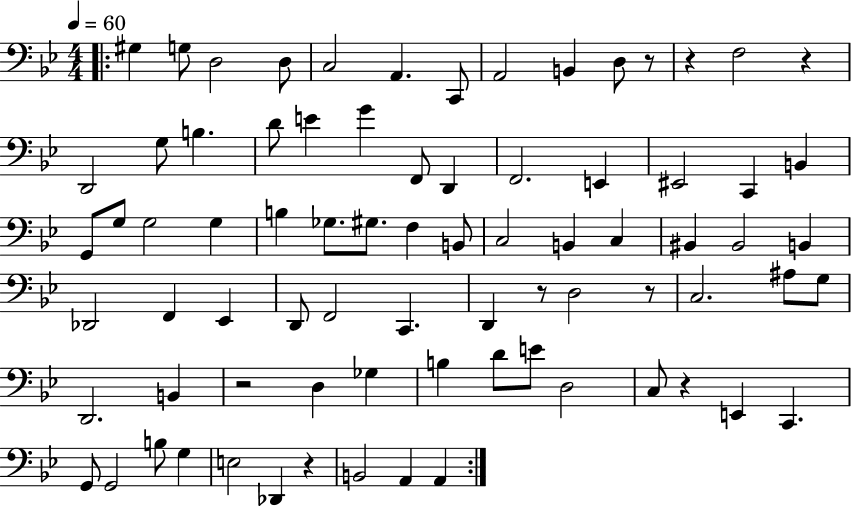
G#3/q G3/e D3/h D3/e C3/h A2/q. C2/e A2/h B2/q D3/e R/e R/q F3/h R/q D2/h G3/e B3/q. D4/e E4/q G4/q F2/e D2/q F2/h. E2/q E#2/h C2/q B2/q G2/e G3/e G3/h G3/q B3/q Gb3/e. G#3/e. F3/q B2/e C3/h B2/q C3/q B#2/q B#2/h B2/q Db2/h F2/q Eb2/q D2/e F2/h C2/q. D2/q R/e D3/h R/e C3/h. A#3/e G3/e D2/h. B2/q R/h D3/q Gb3/q B3/q D4/e E4/e D3/h C3/e R/q E2/q C2/q. G2/e G2/h B3/e G3/q E3/h Db2/q R/q B2/h A2/q A2/q